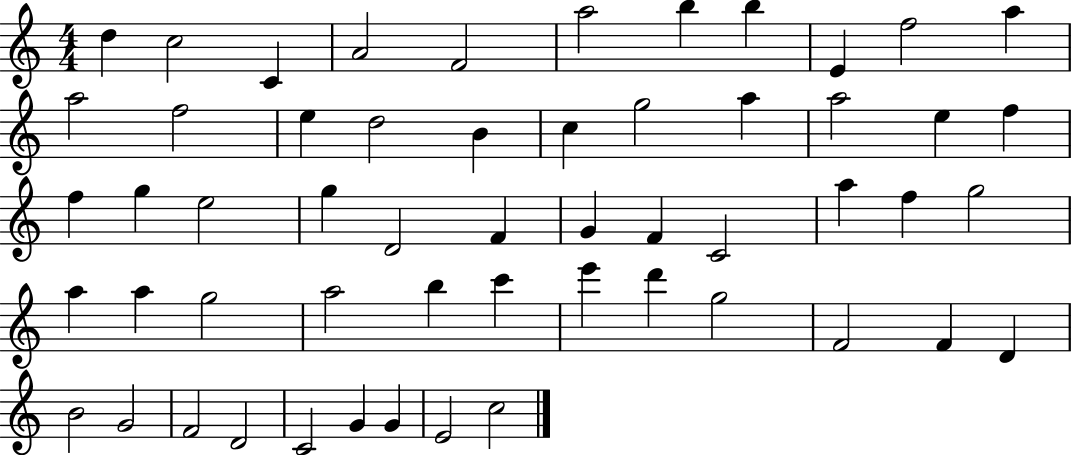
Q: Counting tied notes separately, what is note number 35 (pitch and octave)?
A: A5